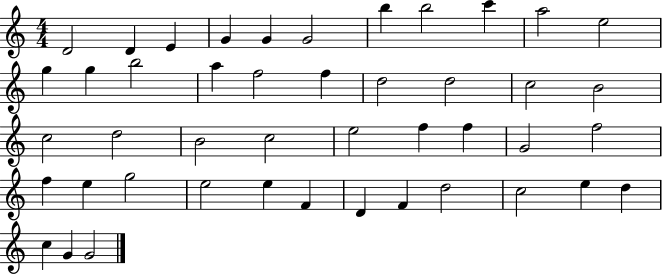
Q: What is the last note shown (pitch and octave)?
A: G4